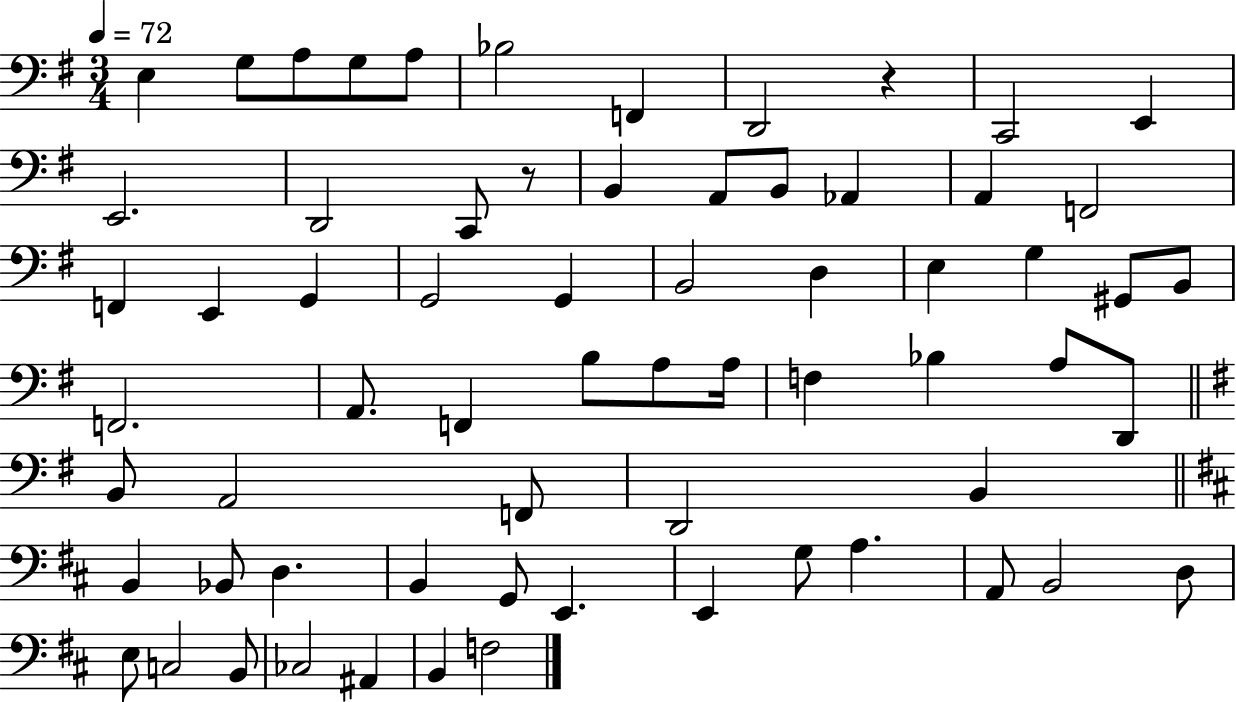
E3/q G3/e A3/e G3/e A3/e Bb3/h F2/q D2/h R/q C2/h E2/q E2/h. D2/h C2/e R/e B2/q A2/e B2/e Ab2/q A2/q F2/h F2/q E2/q G2/q G2/h G2/q B2/h D3/q E3/q G3/q G#2/e B2/e F2/h. A2/e. F2/q B3/e A3/e A3/s F3/q Bb3/q A3/e D2/e B2/e A2/h F2/e D2/h B2/q B2/q Bb2/e D3/q. B2/q G2/e E2/q. E2/q G3/e A3/q. A2/e B2/h D3/e E3/e C3/h B2/e Cb3/h A#2/q B2/q F3/h